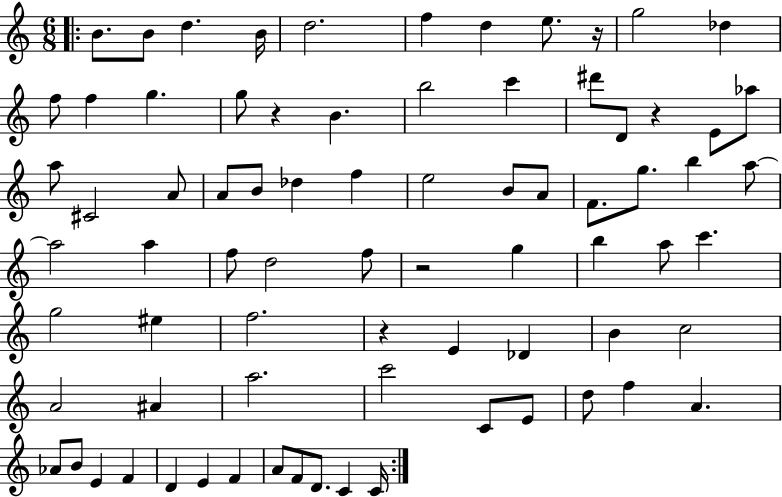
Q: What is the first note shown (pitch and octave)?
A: B4